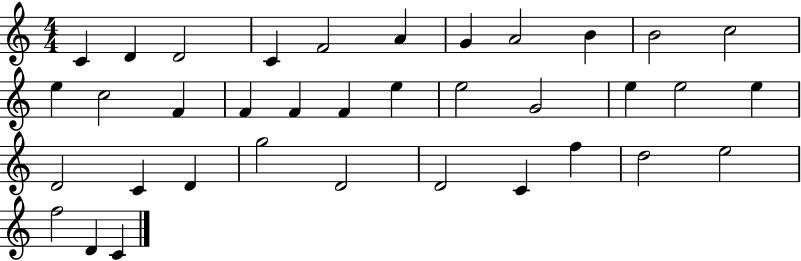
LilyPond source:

{
  \clef treble
  \numericTimeSignature
  \time 4/4
  \key c \major
  c'4 d'4 d'2 | c'4 f'2 a'4 | g'4 a'2 b'4 | b'2 c''2 | \break e''4 c''2 f'4 | f'4 f'4 f'4 e''4 | e''2 g'2 | e''4 e''2 e''4 | \break d'2 c'4 d'4 | g''2 d'2 | d'2 c'4 f''4 | d''2 e''2 | \break f''2 d'4 c'4 | \bar "|."
}